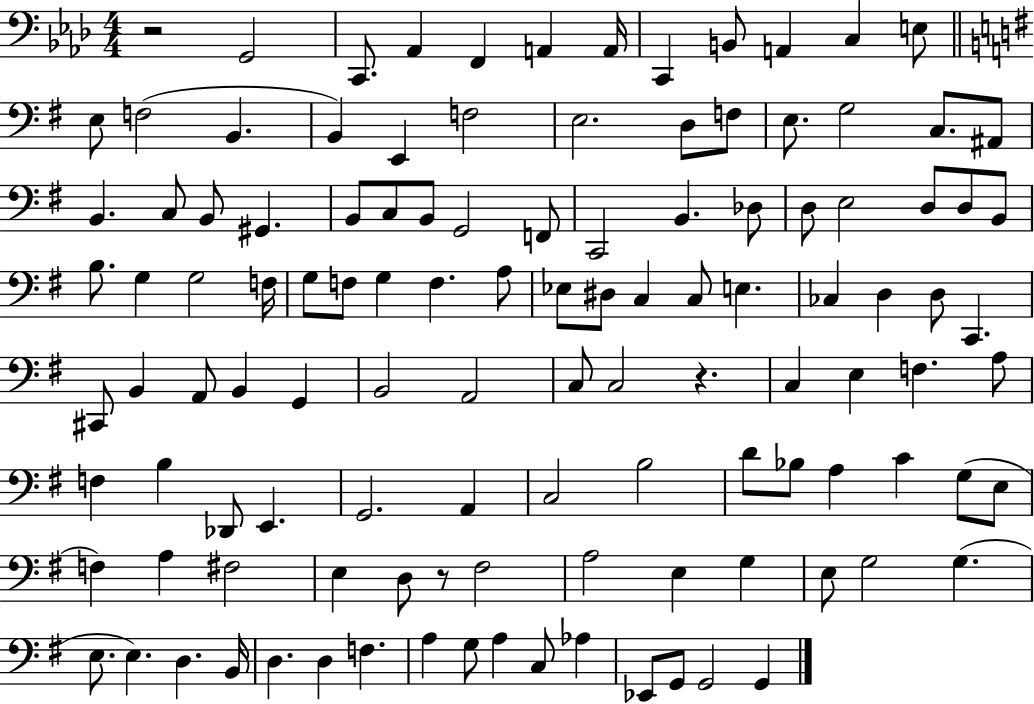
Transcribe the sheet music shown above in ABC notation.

X:1
T:
M:4/4
L:1/8
K:Ab clef=bass
z4 G,,4 | C,,3/2 A,,2 F,,2 =A,,2 =A,,/2 | C,,2 =B,, =A,,2 C,2 =E, ||
K:Em clef=bass
E, (=F,4 B,,3 | B,,2) E,,2 =F,4 | E,6 D, =F, | E,3/2 G,4 C,3/2 ^A,, |
B,,3 C, B,, ^G,,3 | B,, C, B,, G,,4 =F,, | C,,4 B,,3 _D, | D, E,4 D, D, B,, |
B,3/2 G,2 G,4 =F,/2 | G, =F, G,2 =F,3 A, | _E, ^D, C,2 C, =E,3 | _C,2 D,2 D, =C,,3 |
^C,, B,,2 A,, B,,2 G,,2 | B,,4 A,,4 | C, C,4 z3 | C,2 E,2 =F,3 A, |
=F,2 B,2 _D,, E,,3 | G,,6 A,,2 | C,4 B,4 | D _B, A,2 C2 (G, E, |
=F,2) A,2 ^F,4 | E,2 D, z F,4 | A,4 E,2 G,2 | E, G,4 (G,3 |
E,3/2 E,3) D,3 B,,/2 | D,3 D,2 =F,3 | A,2 G, A,2 C, _A,2 | _E,, G,, G,,4 G,,2 |]